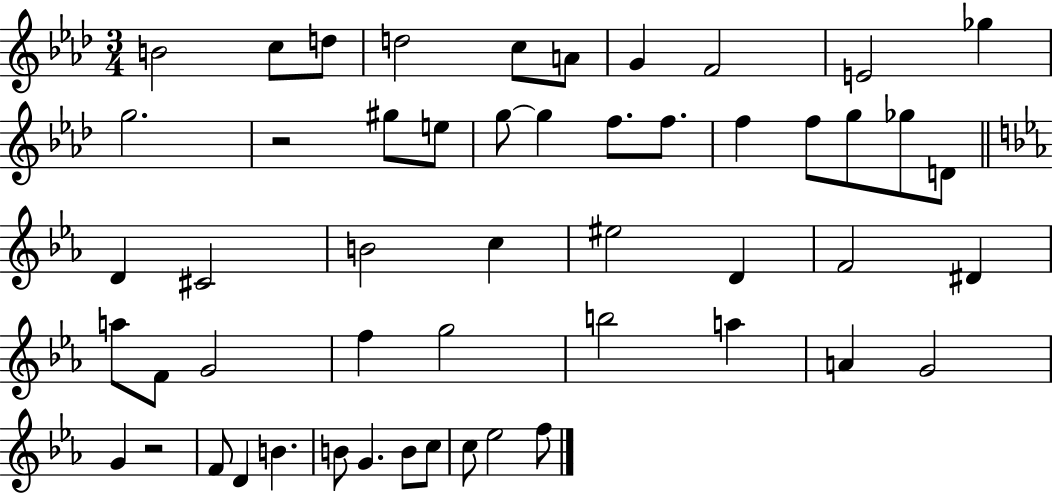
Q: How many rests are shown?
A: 2